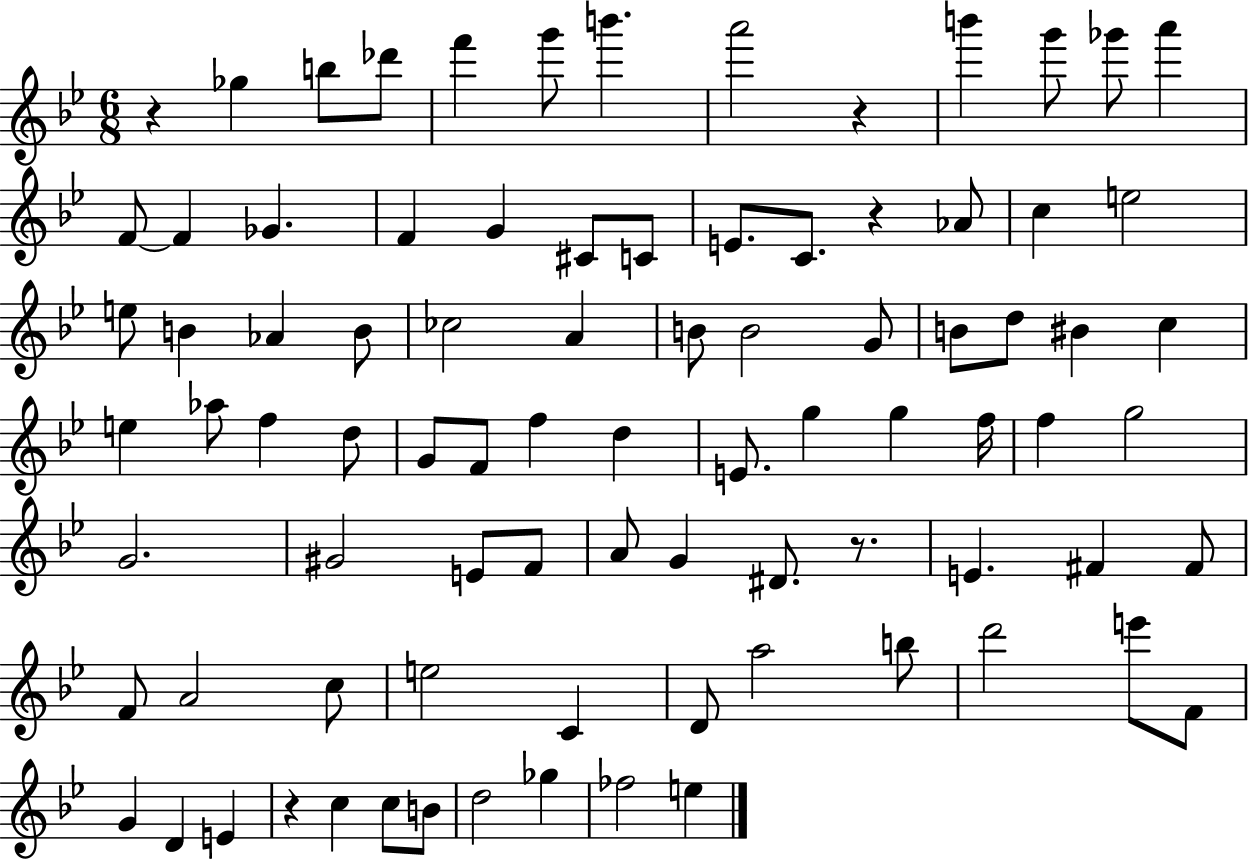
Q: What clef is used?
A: treble